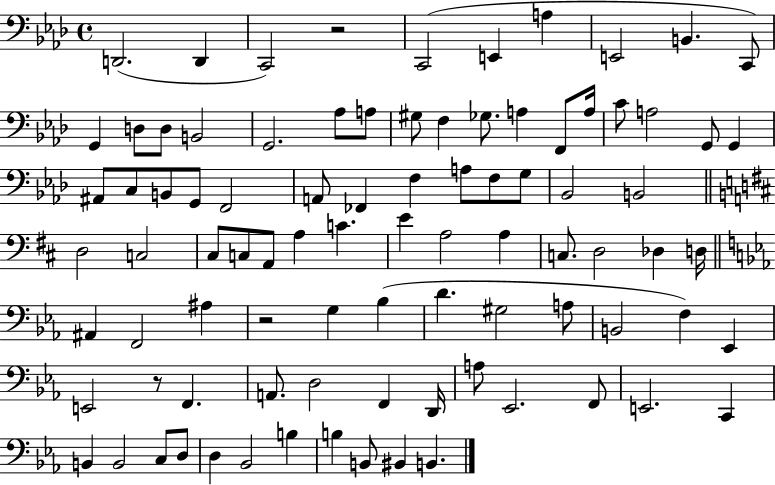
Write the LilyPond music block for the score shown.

{
  \clef bass
  \time 4/4
  \defaultTimeSignature
  \key aes \major
  d,2.( d,4 | c,2) r2 | c,2( e,4 a4 | e,2 b,4. c,8) | \break g,4 d8 d8 b,2 | g,2. aes8 a8 | gis8 f4 ges8. a4 f,8 a16 | c'8 a2 g,8 g,4 | \break ais,8 c8 b,8 g,8 f,2 | a,8 fes,4 f4 a8 f8 g8 | bes,2 b,2 | \bar "||" \break \key d \major d2 c2 | cis8 c8 a,8 a4 c'4. | e'4 a2 a4 | c8. d2 des4 d16 | \break \bar "||" \break \key ees \major ais,4 f,2 ais4 | r2 g4 bes4( | d'4. gis2 a8 | b,2 f4) ees,4 | \break e,2 r8 f,4. | a,8. d2 f,4 d,16 | a8 ees,2. f,8 | e,2. c,4 | \break b,4 b,2 c8 d8 | d4 bes,2 b4 | b4 b,8 bis,4 b,4. | \bar "|."
}